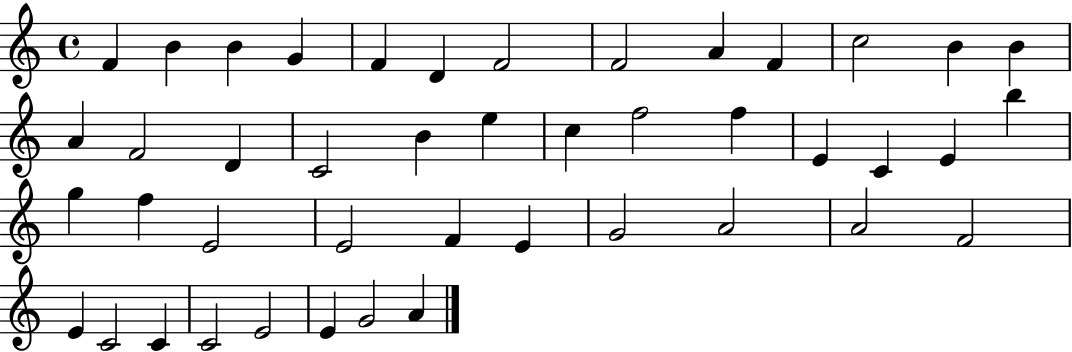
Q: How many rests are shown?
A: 0